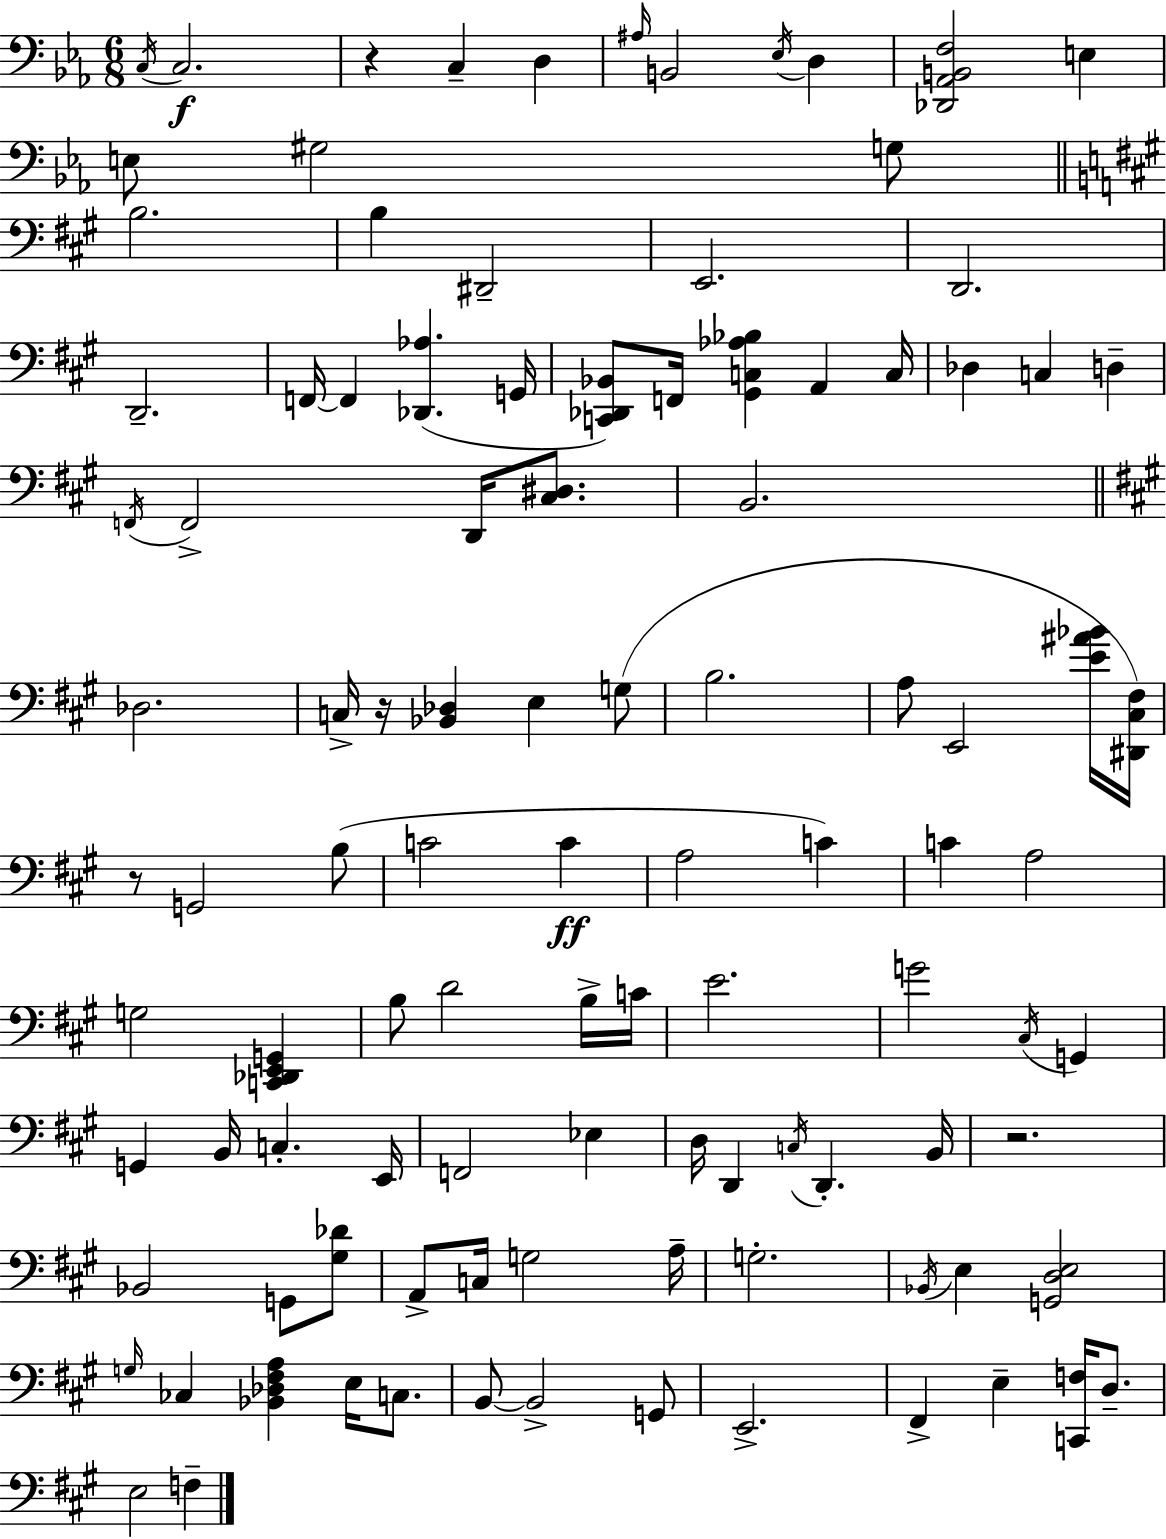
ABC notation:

X:1
T:
M:6/8
L:1/8
K:Cm clef=bass
{/C,/2} !f!C,6 | z2 !tenuto!C,2 D,2 | {^A,/2} =B,,4 {/E,/2} D,2 | [_D,,A,,=B,,F,]4 =E,2 |
=E, ^G,4 =G, ||
K:A clef=bass
B,6 | B,2 !tenuto!^D,,4 | E,,6 | D,,6 |
!tenuto!D,,6 | =F,,/2- =F,,2 ([_D,,_A,]3 =G,,/2 | [=C,,_D,,_B,,]) =F,,/2 [G,,=C,_A,_B,]2 =A,,2 =C,/2 | _D,2 =C,2 !tenuto!=D,2 |
{/=F,,/2} !accent!=F,,4 D,,/2 [C,^D,]3/2 | B,,6 ||
K:A clef=bass
_D,6 | !accent!=C,/2 z/2 [_B,,_D,]2 E,2 (=G, | B,6 | A, E,,4 [E^A_B]/2 [^D,,C,F,]/2) |
z =G,,4 (B, | =C4 !ff!=C2 | A,4 =C2) | =C2 A,4 |
=G,4 [=C,,_D,,E,,=G,,]2 | B, D4 !accent!B,/2 =C/2 | E6 | =G4 {/C,/2} =G,,2 |
=G,,2 B,,/2 .=C,3 E,,/2 | =F,,4 _E,2 | D,/2 D,,2 {/=C,/2} .D,,3 B,,/2 | z6 |
_B,,4 =G,, [^G,_D] | !accent!A,, =C,/2 =G,4 !tenuto!A,/2 | .=G,6 | {/_B,,/2} E,2 [=G,,D,E,]4 |
{=G,/2} _C,2 [_B,,_D,F,A,]2 E,/2 =C,3/2 | B,,- !accent!B,,4 =G,, | !accent!E,,6 | !accent!F,,2 !tenuto!E,2 [=C,,=F,]/2 !tenuto!D,3/2 |
E,4 !tenuto!=F,2 |]